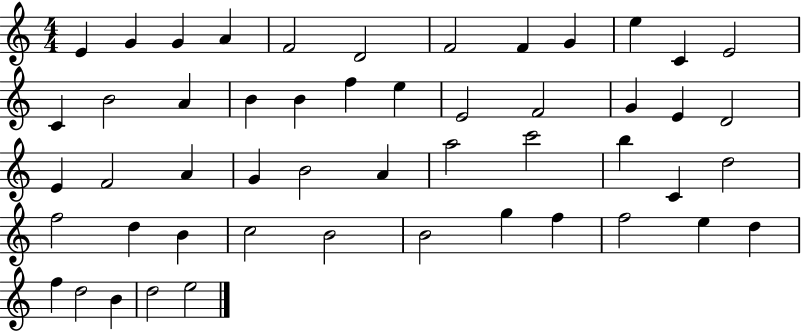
E4/q G4/q G4/q A4/q F4/h D4/h F4/h F4/q G4/q E5/q C4/q E4/h C4/q B4/h A4/q B4/q B4/q F5/q E5/q E4/h F4/h G4/q E4/q D4/h E4/q F4/h A4/q G4/q B4/h A4/q A5/h C6/h B5/q C4/q D5/h F5/h D5/q B4/q C5/h B4/h B4/h G5/q F5/q F5/h E5/q D5/q F5/q D5/h B4/q D5/h E5/h